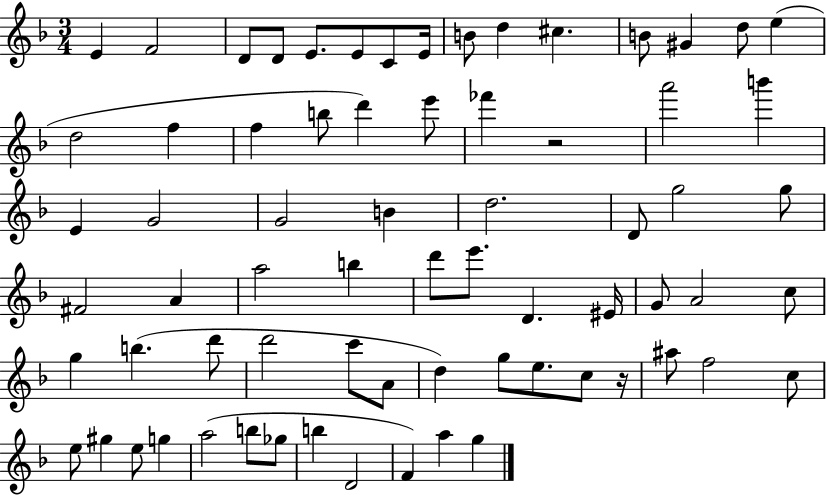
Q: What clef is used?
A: treble